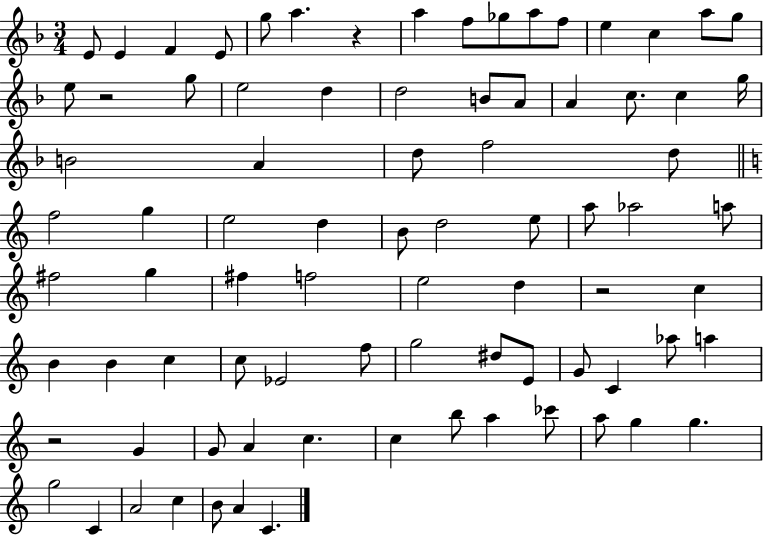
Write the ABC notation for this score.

X:1
T:
M:3/4
L:1/8
K:F
E E2 F2 E | g a3 z2 | a2 f _g a f | e2 c2 a g |
e z4 g | e4 d2 | d4 =B A | A2 c3/2 c2 g/2 |
=B4 A2 | d f4 d ||
K:C
f4 g2 | e4 d2 | B d4 e | a _a4 =a |
^f4 g2 | ^f2 =f4 | e4 d2 | z4 c2 |
B2 B2 c2 | c _E4 f | g4 ^d E | G C2 _a =a2 |
z4 G2 | G A2 c3 | c2 b a2 _c' | a g2 g3 |
g4 C2 | A4 c2 | B A2 C3 |]